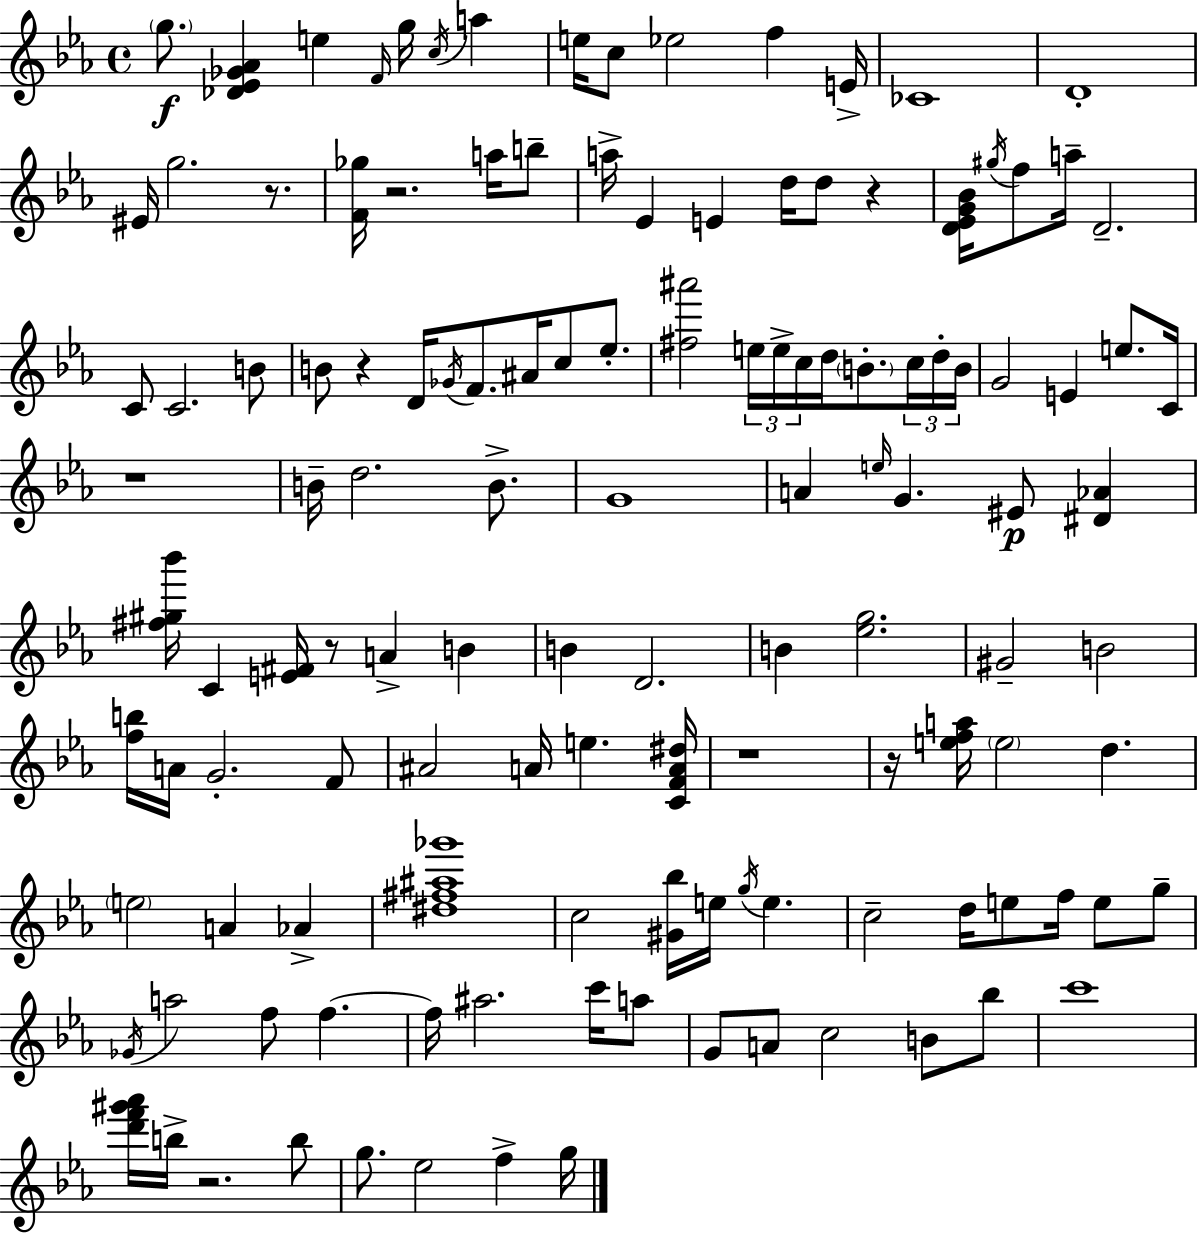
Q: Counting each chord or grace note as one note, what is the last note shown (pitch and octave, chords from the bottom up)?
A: G5